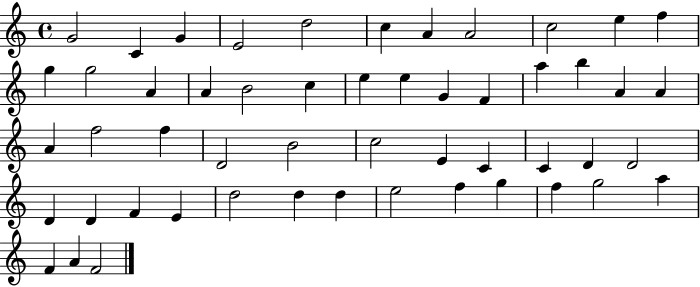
G4/h C4/q G4/q E4/h D5/h C5/q A4/q A4/h C5/h E5/q F5/q G5/q G5/h A4/q A4/q B4/h C5/q E5/q E5/q G4/q F4/q A5/q B5/q A4/q A4/q A4/q F5/h F5/q D4/h B4/h C5/h E4/q C4/q C4/q D4/q D4/h D4/q D4/q F4/q E4/q D5/h D5/q D5/q E5/h F5/q G5/q F5/q G5/h A5/q F4/q A4/q F4/h